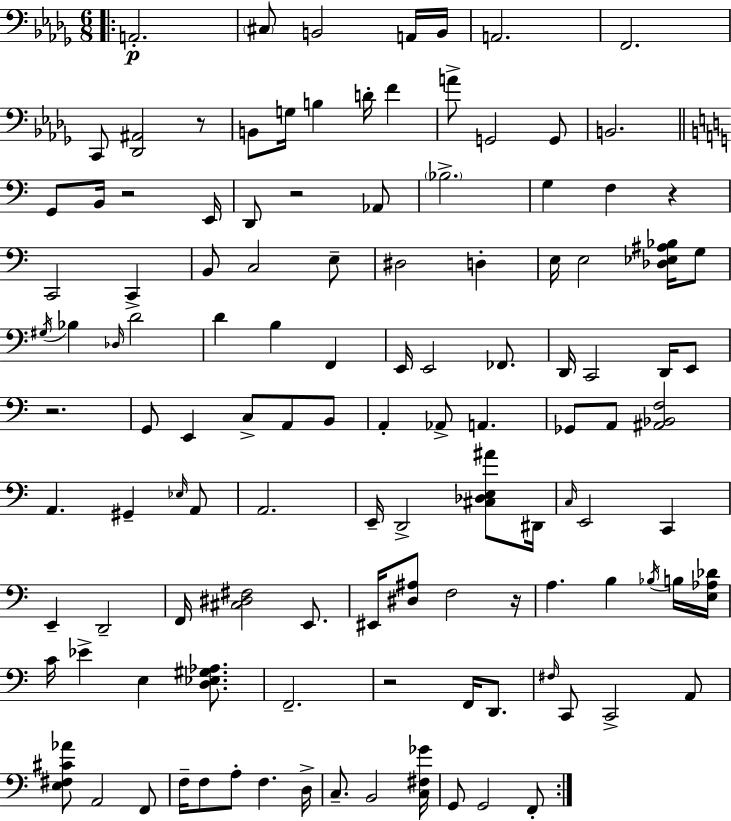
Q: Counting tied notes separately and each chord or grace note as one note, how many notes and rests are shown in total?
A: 119